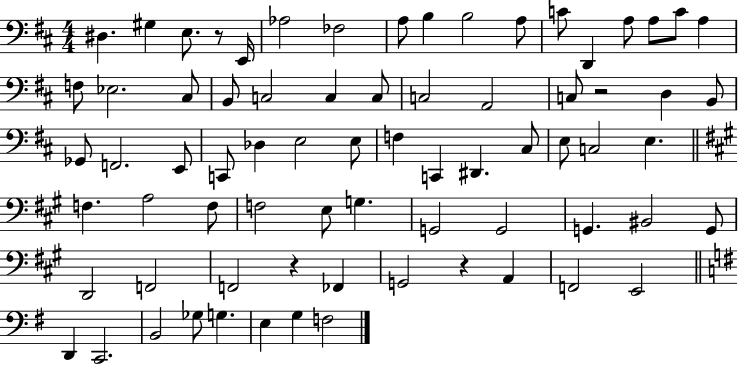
{
  \clef bass
  \numericTimeSignature
  \time 4/4
  \key d \major
  dis4. gis4 e8. r8 e,16 | aes2 fes2 | a8 b4 b2 a8 | c'8 d,4 a8 a8 c'8 a4 | \break f8 ees2. cis8 | b,8 c2 c4 c8 | c2 a,2 | c8 r2 d4 b,8 | \break ges,8 f,2. e,8 | c,8 des4 e2 e8 | f4 c,4 dis,4. cis8 | e8 c2 e4. | \break \bar "||" \break \key a \major f4. a2 f8 | f2 e8 g4. | g,2 g,2 | g,4. bis,2 g,8 | \break d,2 f,2 | f,2 r4 fes,4 | g,2 r4 a,4 | f,2 e,2 | \break \bar "||" \break \key g \major d,4 c,2. | b,2 ges8 g4. | e4 g4 f2 | \bar "|."
}